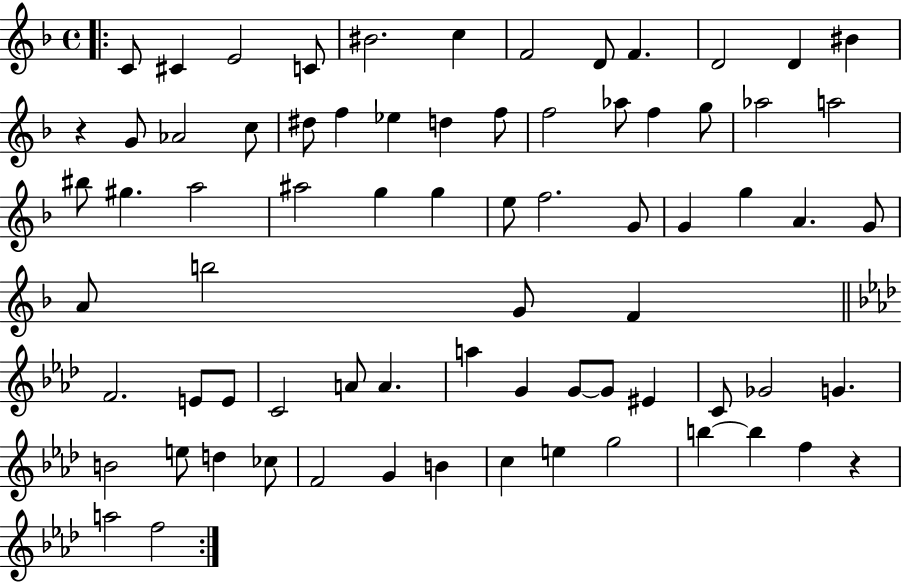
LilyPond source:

{
  \clef treble
  \time 4/4
  \defaultTimeSignature
  \key f \major
  \repeat volta 2 { \bar ".|:" c'8 cis'4 e'2 c'8 | bis'2. c''4 | f'2 d'8 f'4. | d'2 d'4 bis'4 | \break r4 g'8 aes'2 c''8 | dis''8 f''4 ees''4 d''4 f''8 | f''2 aes''8 f''4 g''8 | aes''2 a''2 | \break bis''8 gis''4. a''2 | ais''2 g''4 g''4 | e''8 f''2. g'8 | g'4 g''4 a'4. g'8 | \break a'8 b''2 g'8 f'4 | \bar "||" \break \key f \minor f'2. e'8 e'8 | c'2 a'8 a'4. | a''4 g'4 g'8~ g'8 eis'4 | c'8 ges'2 g'4. | \break b'2 e''8 d''4 ces''8 | f'2 g'4 b'4 | c''4 e''4 g''2 | b''4~ b''4 f''4 r4 | \break a''2 f''2 | }
}